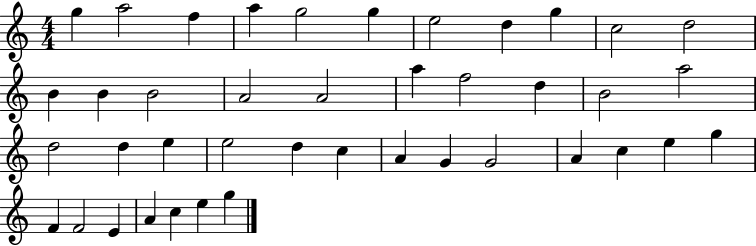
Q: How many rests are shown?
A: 0